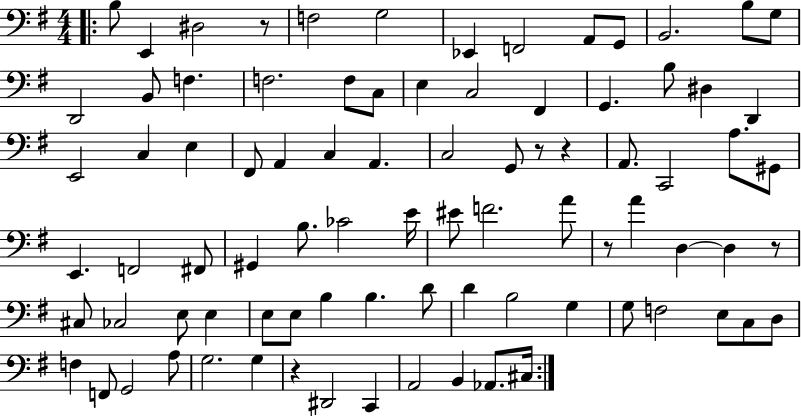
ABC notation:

X:1
T:
M:4/4
L:1/8
K:G clef=bass
|: B, E,,2 ^D,4 z | =F,4 G,4 | _E,,2 =F,,4 A,, G,, | B,,6 B, G, |
D,,4 B,, =F,3 | =F,6 =F, C, | E,2 C,4 F,,2 | G,,3 B, ^D,2 =D,,2 |
E,,4 C,2 E,2 | F,, A,,2 C,2 A,,3 | C,4 G,, z z2 | A,,3/2 C,,4 A,3/2 ^G,, |
E,,3 =F,,4 ^F,, | ^G,,2 B,3/2 _C4 E/2 | ^E =F6 A | z A2 D,2- D,2 z |
^C, _C,4 E, E,2 | E, E, B,2 B,3 D | D2 B,4 G,2 | G, =F,4 E, C, D, |
=F,2 =F,, G,,4 A, | G,6 G,2 | z2 ^D,,4 C,,2 | A,,4 B,,2 _A,,3/2 ^C,/2 :|